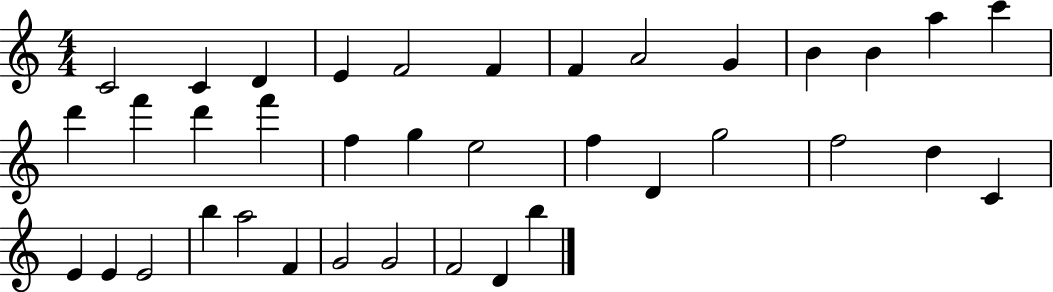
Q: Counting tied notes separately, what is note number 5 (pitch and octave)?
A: F4